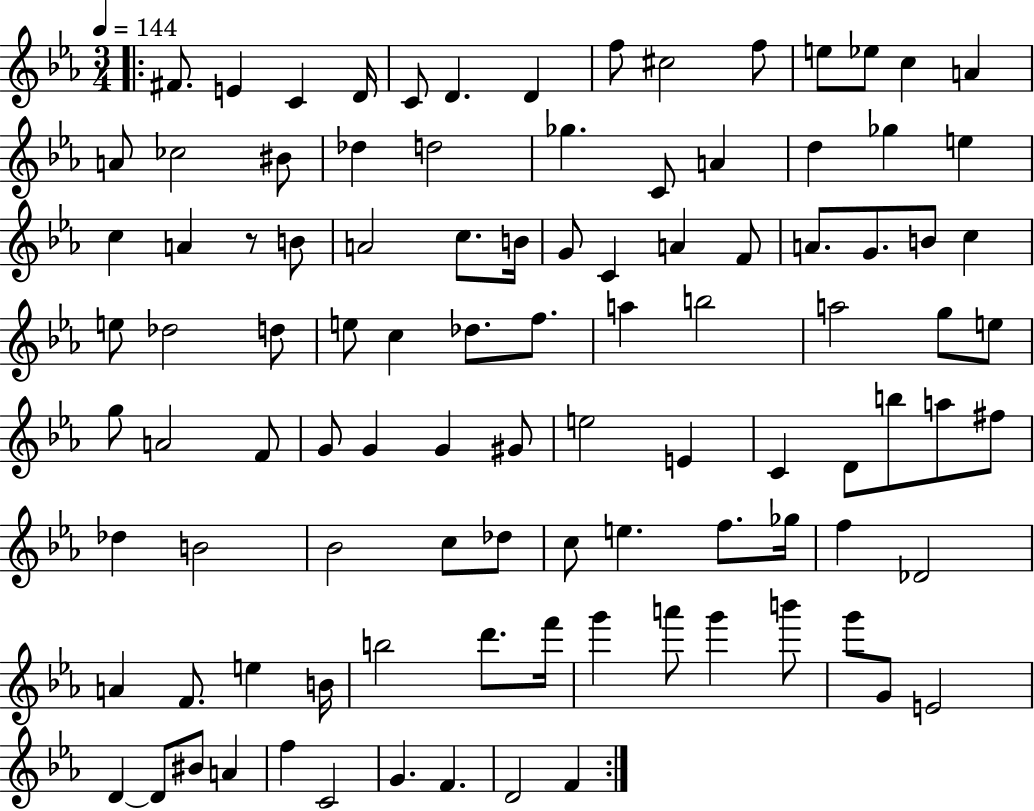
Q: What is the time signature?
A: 3/4